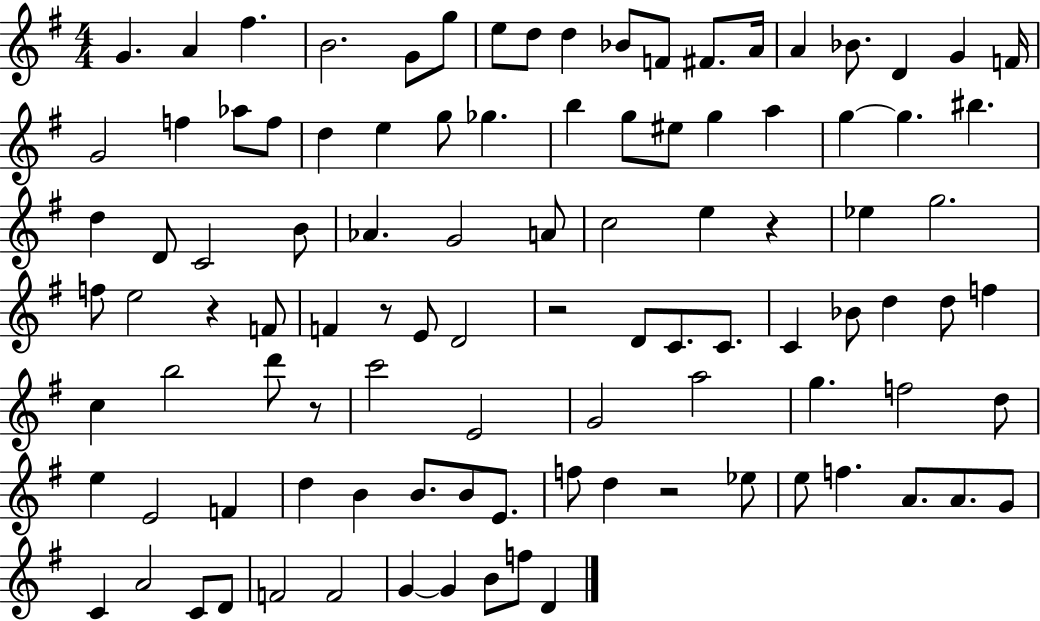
{
  \clef treble
  \numericTimeSignature
  \time 4/4
  \key g \major
  g'4. a'4 fis''4. | b'2. g'8 g''8 | e''8 d''8 d''4 bes'8 f'8 fis'8. a'16 | a'4 bes'8. d'4 g'4 f'16 | \break g'2 f''4 aes''8 f''8 | d''4 e''4 g''8 ges''4. | b''4 g''8 eis''8 g''4 a''4 | g''4~ g''4. bis''4. | \break d''4 d'8 c'2 b'8 | aes'4. g'2 a'8 | c''2 e''4 r4 | ees''4 g''2. | \break f''8 e''2 r4 f'8 | f'4 r8 e'8 d'2 | r2 d'8 c'8. c'8. | c'4 bes'8 d''4 d''8 f''4 | \break c''4 b''2 d'''8 r8 | c'''2 e'2 | g'2 a''2 | g''4. f''2 d''8 | \break e''4 e'2 f'4 | d''4 b'4 b'8. b'8 e'8. | f''8 d''4 r2 ees''8 | e''8 f''4. a'8. a'8. g'8 | \break c'4 a'2 c'8 d'8 | f'2 f'2 | g'4~ g'4 b'8 f''8 d'4 | \bar "|."
}